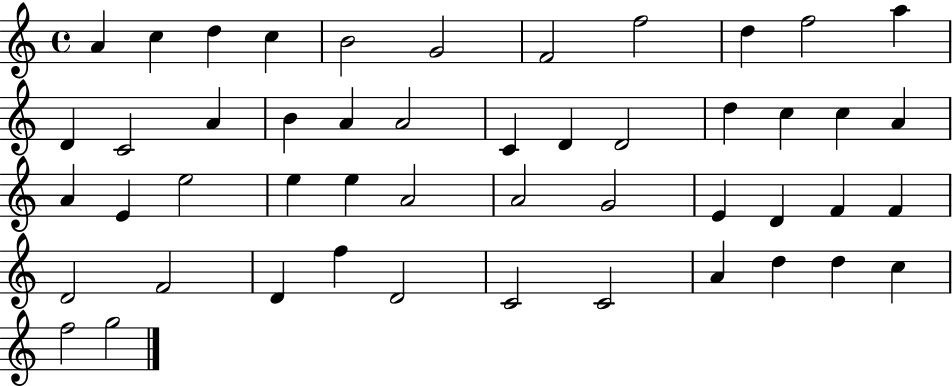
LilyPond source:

{
  \clef treble
  \time 4/4
  \defaultTimeSignature
  \key c \major
  a'4 c''4 d''4 c''4 | b'2 g'2 | f'2 f''2 | d''4 f''2 a''4 | \break d'4 c'2 a'4 | b'4 a'4 a'2 | c'4 d'4 d'2 | d''4 c''4 c''4 a'4 | \break a'4 e'4 e''2 | e''4 e''4 a'2 | a'2 g'2 | e'4 d'4 f'4 f'4 | \break d'2 f'2 | d'4 f''4 d'2 | c'2 c'2 | a'4 d''4 d''4 c''4 | \break f''2 g''2 | \bar "|."
}